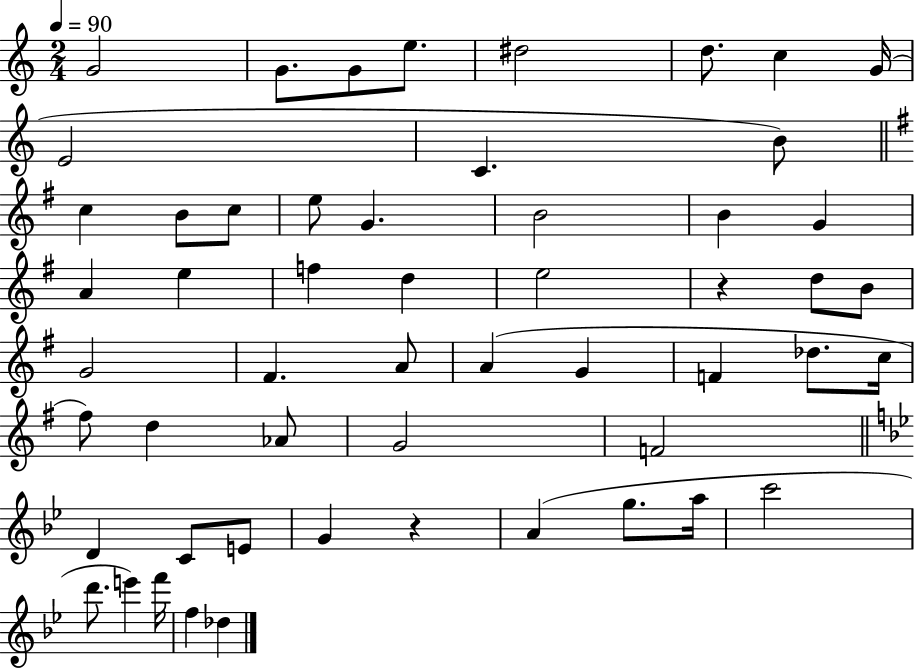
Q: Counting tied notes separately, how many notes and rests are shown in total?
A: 54